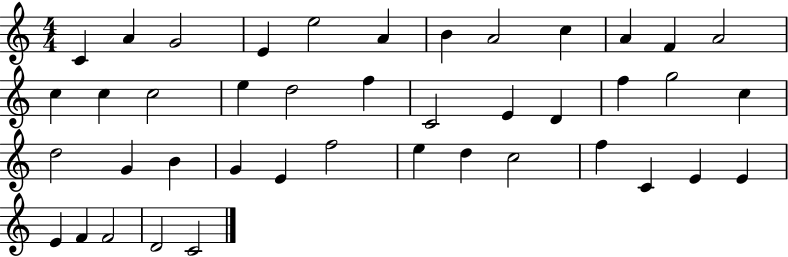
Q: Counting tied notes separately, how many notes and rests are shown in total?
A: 42